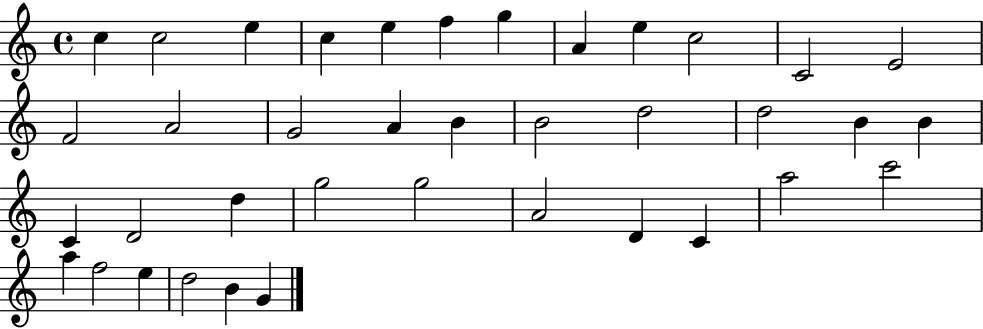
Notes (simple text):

C5/q C5/h E5/q C5/q E5/q F5/q G5/q A4/q E5/q C5/h C4/h E4/h F4/h A4/h G4/h A4/q B4/q B4/h D5/h D5/h B4/q B4/q C4/q D4/h D5/q G5/h G5/h A4/h D4/q C4/q A5/h C6/h A5/q F5/h E5/q D5/h B4/q G4/q